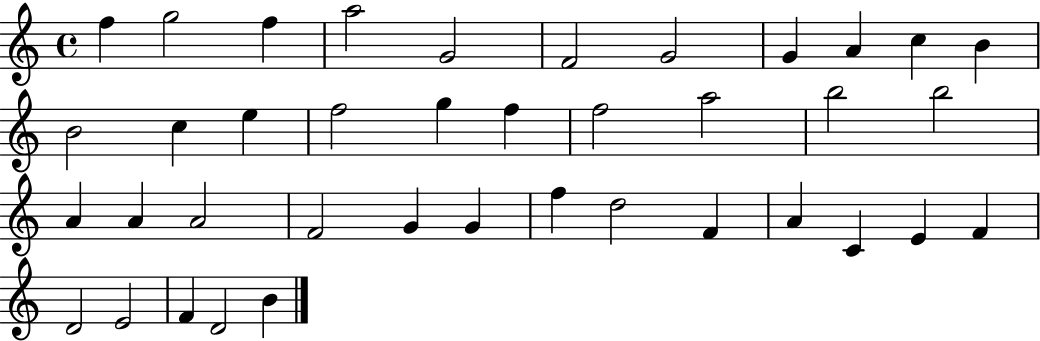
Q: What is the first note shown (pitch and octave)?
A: F5